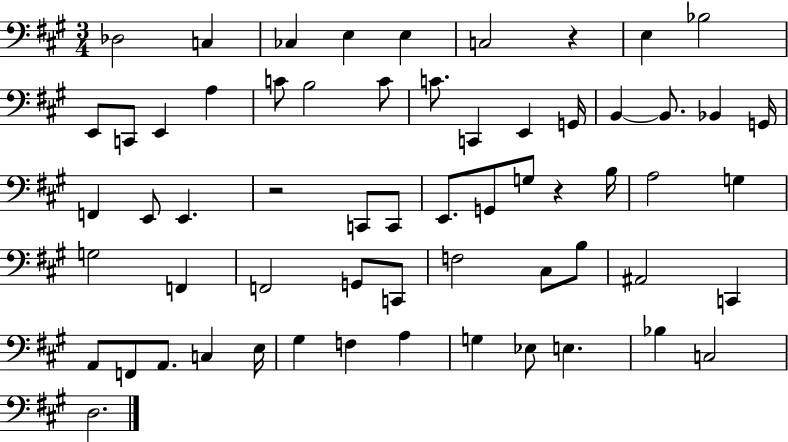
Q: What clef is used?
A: bass